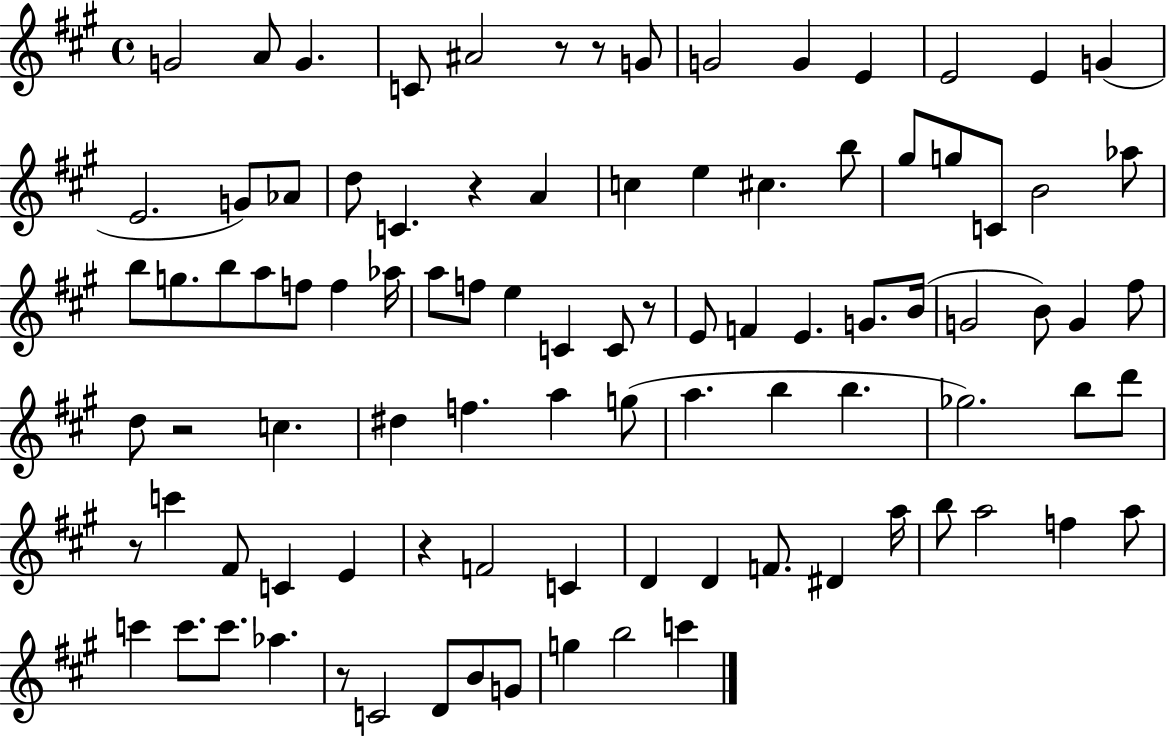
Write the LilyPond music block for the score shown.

{
  \clef treble
  \time 4/4
  \defaultTimeSignature
  \key a \major
  g'2 a'8 g'4. | c'8 ais'2 r8 r8 g'8 | g'2 g'4 e'4 | e'2 e'4 g'4( | \break e'2. g'8) aes'8 | d''8 c'4. r4 a'4 | c''4 e''4 cis''4. b''8 | gis''8 g''8 c'8 b'2 aes''8 | \break b''8 g''8. b''8 a''8 f''8 f''4 aes''16 | a''8 f''8 e''4 c'4 c'8 r8 | e'8 f'4 e'4. g'8. b'16( | g'2 b'8) g'4 fis''8 | \break d''8 r2 c''4. | dis''4 f''4. a''4 g''8( | a''4. b''4 b''4. | ges''2.) b''8 d'''8 | \break r8 c'''4 fis'8 c'4 e'4 | r4 f'2 c'4 | d'4 d'4 f'8. dis'4 a''16 | b''8 a''2 f''4 a''8 | \break c'''4 c'''8. c'''8. aes''4. | r8 c'2 d'8 b'8 g'8 | g''4 b''2 c'''4 | \bar "|."
}